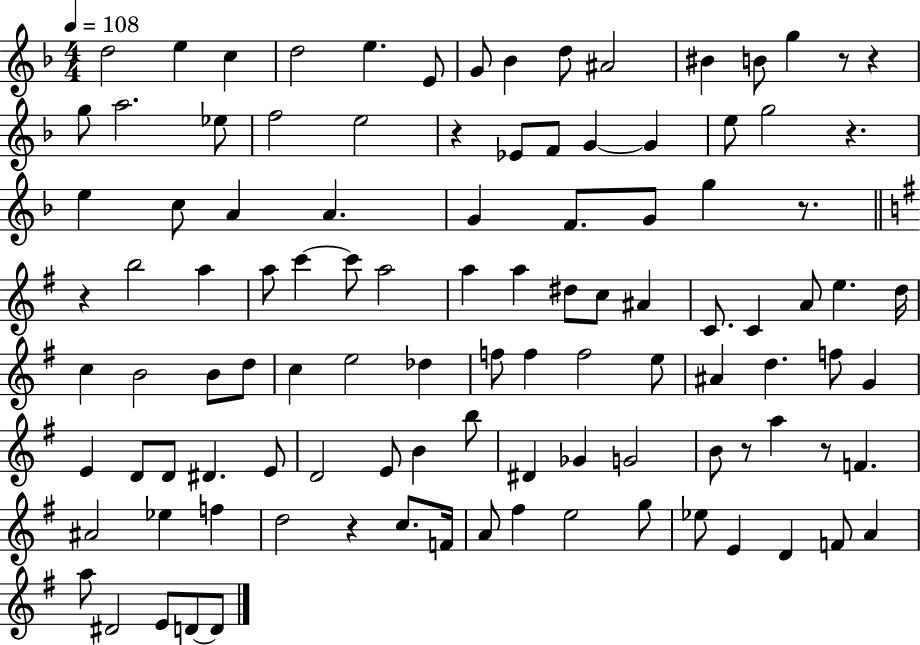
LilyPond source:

{
  \clef treble
  \numericTimeSignature
  \time 4/4
  \key f \major
  \tempo 4 = 108
  d''2 e''4 c''4 | d''2 e''4. e'8 | g'8 bes'4 d''8 ais'2 | bis'4 b'8 g''4 r8 r4 | \break g''8 a''2. ees''8 | f''2 e''2 | r4 ees'8 f'8 g'4~ g'4 | e''8 g''2 r4. | \break e''4 c''8 a'4 a'4. | g'4 f'8. g'8 g''4 r8. | \bar "||" \break \key e \minor r4 b''2 a''4 | a''8 c'''4~ c'''8 a''2 | a''4 a''4 dis''8 c''8 ais'4 | c'8. c'4 a'8 e''4. d''16 | \break c''4 b'2 b'8 d''8 | c''4 e''2 des''4 | f''8 f''4 f''2 e''8 | ais'4 d''4. f''8 g'4 | \break e'4 d'8 d'8 dis'4. e'8 | d'2 e'8 b'4 b''8 | dis'4 ges'4 g'2 | b'8 r8 a''4 r8 f'4. | \break ais'2 ees''4 f''4 | d''2 r4 c''8. f'16 | a'8 fis''4 e''2 g''8 | ees''8 e'4 d'4 f'8 a'4 | \break a''8 dis'2 e'8 d'8~ d'8 | \bar "|."
}